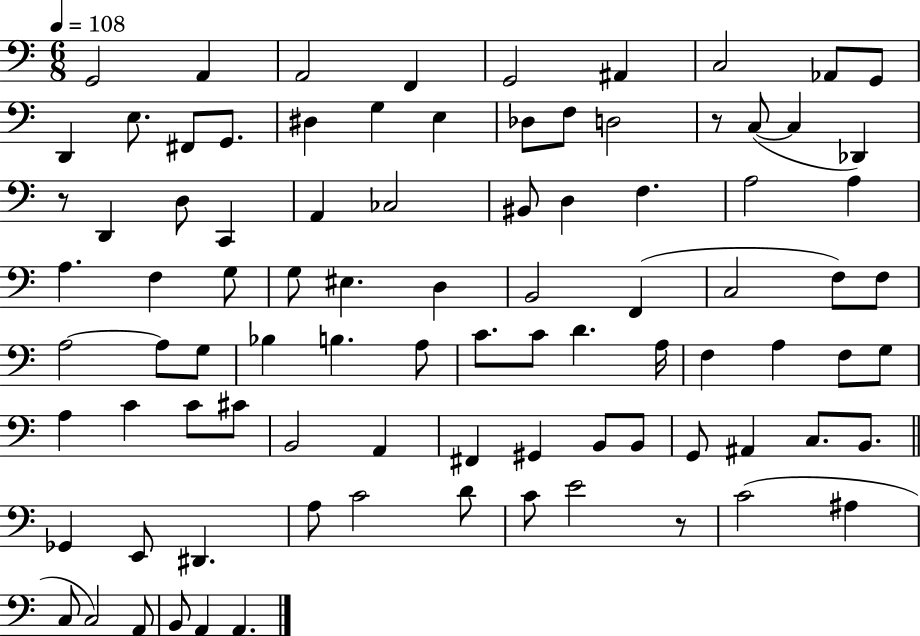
{
  \clef bass
  \numericTimeSignature
  \time 6/8
  \key c \major
  \tempo 4 = 108
  g,2 a,4 | a,2 f,4 | g,2 ais,4 | c2 aes,8 g,8 | \break d,4 e8. fis,8 g,8. | dis4 g4 e4 | des8 f8 d2 | r8 c8~( c4 des,4) | \break r8 d,4 d8 c,4 | a,4 ces2 | bis,8 d4 f4. | a2 a4 | \break a4. f4 g8 | g8 eis4. d4 | b,2 f,4( | c2 f8) f8 | \break a2~ a8 g8 | bes4 b4. a8 | c'8. c'8 d'4. a16 | f4 a4 f8 g8 | \break a4 c'4 c'8 cis'8 | b,2 a,4 | fis,4 gis,4 b,8 b,8 | g,8 ais,4 c8. b,8. | \break \bar "||" \break \key a \minor ges,4 e,8 dis,4. | a8 c'2 d'8 | c'8 e'2 r8 | c'2( ais4 | \break c8 c2) a,8 | b,8 a,4 a,4. | \bar "|."
}